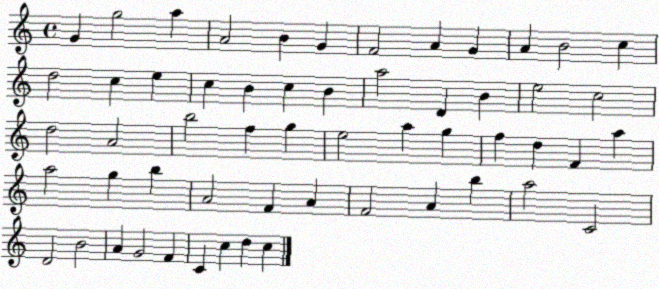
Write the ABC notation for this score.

X:1
T:
M:C
L:1/8
K:C
G2 g4 a2 | A4 B2 G2 | F4 A2 G2 | A2 B4 c2 |
d4 c2 e2 | c2 B2 c2 B2 | a4 D2 B2 | e4 c4 |
d4 A4 | b4 f2 g2 | e4 a2 g2 | f2 d2 F2 a2 |
a4 g2 b2 | A4 F2 A2 | F4 A2 b2 | a4 C4 |
D4 B4 | A2 G4 F2 | C2 c2 d2 c2 |]